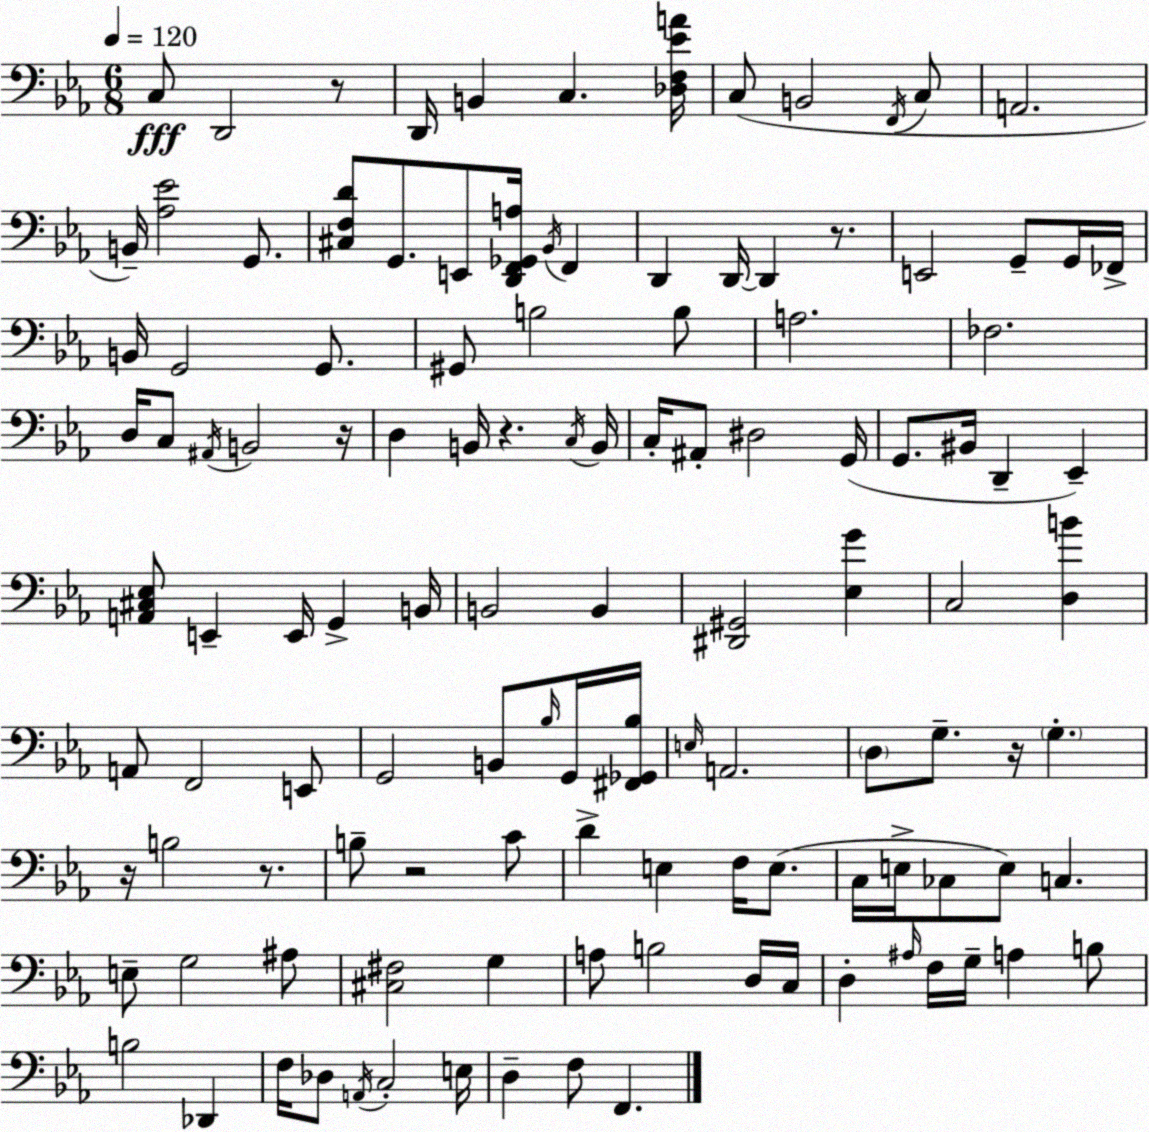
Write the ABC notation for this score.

X:1
T:
M:6/8
L:1/8
Q:1/4=120
K:Eb clef=bass
!fff!C, D,,4 z | D,,/2 =B,,2 C,3 [_D,F,E=A]/2 | (C, =B,,4 {/F,,/2} C, | =A,,6 |
!tenuto!=B,,/2) [A,E]4 G,,3/2 | [^C,F,D] G,,3/2 =E,, [D,,F,,_G,,=A,]/2 {/B,,/2} F,,2 | D,,2 D,,/2- D,,2 z3/2 | =E,,4 !tenuto!G,, G,,/2 !accent!_F,,/2 |
=B,,/2 G,,4 G,,3/2 | ^G,, =B,4 =B, | =A,6 | _F,6 |
D,/2 C, {/^A,,/2} =B,,4 z/2 | D,2 =B,,/2 z3 {/C,/2} =B,,/2 | .C,/2 .^A,, ^D,4 (G,,/2 | G,,3/2 ^B,,/2 !tenuto!D,,2 !tenuto!E,,2) |
[=A,,^C,E,] !tenuto!=E,,2 =E,,/2 !accent!G,,2 =B,,/2 | =B,,4 =B,,2 | [^D,,^G,,]4 [E,=G]2 | C,4 [D,=B]2 |
=A,, F,,4 =E,, | G,,4 =B,, {_B,/2} G,,/2 [^F,,_G,,_B,]/2 | {=E,/2} =A,,6 | D, !tenuto!G,3/2 z/2 .G,3 |
z/2 =B,4 z3/2 | !tenuto!=B, z4 C | !accent!D2 =E,2 F,/2 (=E,3/2 | C,/2 !accent!=E,/2 _C, =E,) =C,3 |
!tenuto!=E, G,4 ^A, | [^C,^F,]4 G,2 | =A, =B,4 D,/2 C,/2 | .D,2 {^A,/2} F,/2 !tenuto!G,/2 =A,2 =B, |
=B,4 _D,,2 | F,/2 _D, {/=A,,/2} .C,4 =E,/2 | !tenuto!D,2 F, F,,3 |]